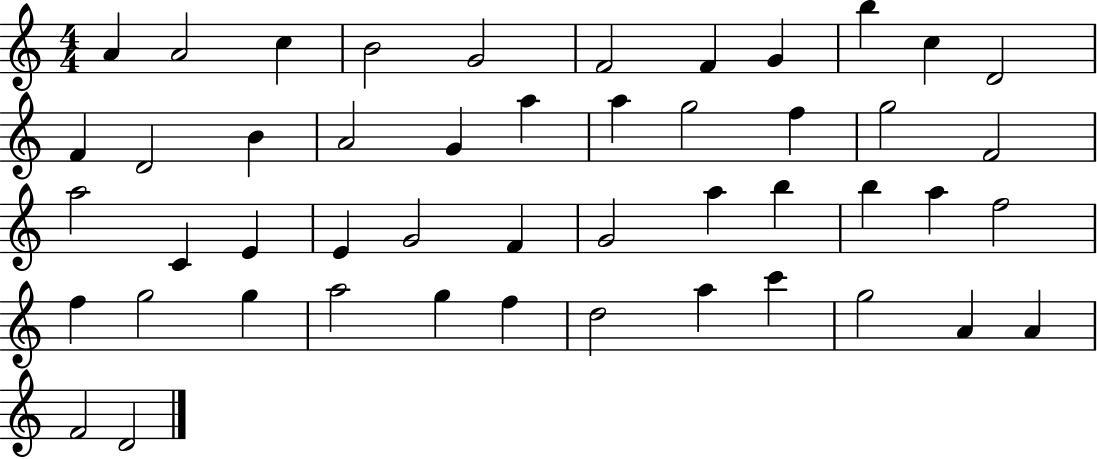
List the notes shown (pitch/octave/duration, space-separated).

A4/q A4/h C5/q B4/h G4/h F4/h F4/q G4/q B5/q C5/q D4/h F4/q D4/h B4/q A4/h G4/q A5/q A5/q G5/h F5/q G5/h F4/h A5/h C4/q E4/q E4/q G4/h F4/q G4/h A5/q B5/q B5/q A5/q F5/h F5/q G5/h G5/q A5/h G5/q F5/q D5/h A5/q C6/q G5/h A4/q A4/q F4/h D4/h